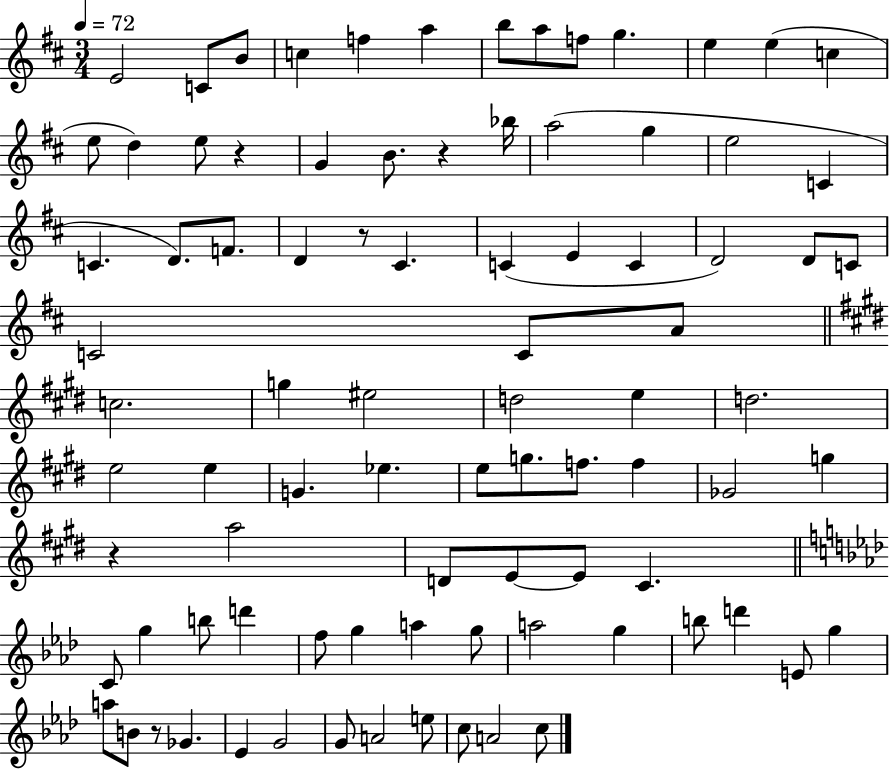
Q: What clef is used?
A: treble